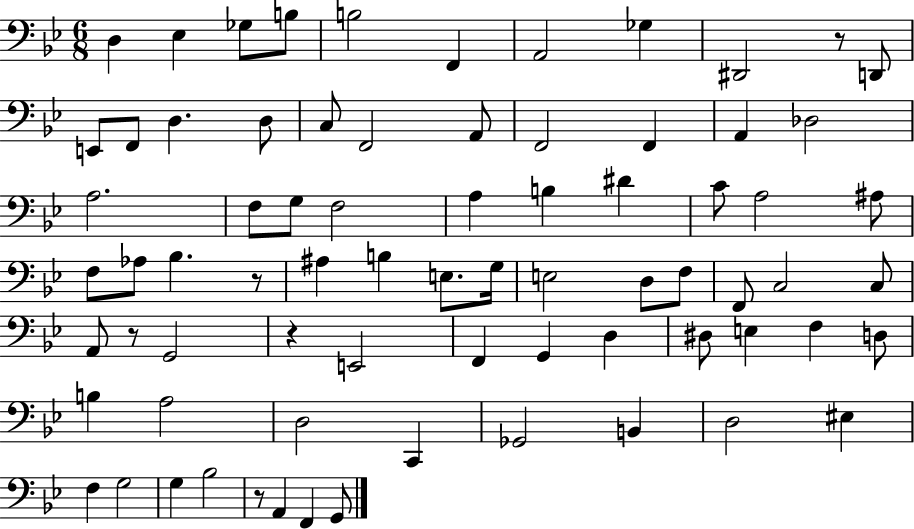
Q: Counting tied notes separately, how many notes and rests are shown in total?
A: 74